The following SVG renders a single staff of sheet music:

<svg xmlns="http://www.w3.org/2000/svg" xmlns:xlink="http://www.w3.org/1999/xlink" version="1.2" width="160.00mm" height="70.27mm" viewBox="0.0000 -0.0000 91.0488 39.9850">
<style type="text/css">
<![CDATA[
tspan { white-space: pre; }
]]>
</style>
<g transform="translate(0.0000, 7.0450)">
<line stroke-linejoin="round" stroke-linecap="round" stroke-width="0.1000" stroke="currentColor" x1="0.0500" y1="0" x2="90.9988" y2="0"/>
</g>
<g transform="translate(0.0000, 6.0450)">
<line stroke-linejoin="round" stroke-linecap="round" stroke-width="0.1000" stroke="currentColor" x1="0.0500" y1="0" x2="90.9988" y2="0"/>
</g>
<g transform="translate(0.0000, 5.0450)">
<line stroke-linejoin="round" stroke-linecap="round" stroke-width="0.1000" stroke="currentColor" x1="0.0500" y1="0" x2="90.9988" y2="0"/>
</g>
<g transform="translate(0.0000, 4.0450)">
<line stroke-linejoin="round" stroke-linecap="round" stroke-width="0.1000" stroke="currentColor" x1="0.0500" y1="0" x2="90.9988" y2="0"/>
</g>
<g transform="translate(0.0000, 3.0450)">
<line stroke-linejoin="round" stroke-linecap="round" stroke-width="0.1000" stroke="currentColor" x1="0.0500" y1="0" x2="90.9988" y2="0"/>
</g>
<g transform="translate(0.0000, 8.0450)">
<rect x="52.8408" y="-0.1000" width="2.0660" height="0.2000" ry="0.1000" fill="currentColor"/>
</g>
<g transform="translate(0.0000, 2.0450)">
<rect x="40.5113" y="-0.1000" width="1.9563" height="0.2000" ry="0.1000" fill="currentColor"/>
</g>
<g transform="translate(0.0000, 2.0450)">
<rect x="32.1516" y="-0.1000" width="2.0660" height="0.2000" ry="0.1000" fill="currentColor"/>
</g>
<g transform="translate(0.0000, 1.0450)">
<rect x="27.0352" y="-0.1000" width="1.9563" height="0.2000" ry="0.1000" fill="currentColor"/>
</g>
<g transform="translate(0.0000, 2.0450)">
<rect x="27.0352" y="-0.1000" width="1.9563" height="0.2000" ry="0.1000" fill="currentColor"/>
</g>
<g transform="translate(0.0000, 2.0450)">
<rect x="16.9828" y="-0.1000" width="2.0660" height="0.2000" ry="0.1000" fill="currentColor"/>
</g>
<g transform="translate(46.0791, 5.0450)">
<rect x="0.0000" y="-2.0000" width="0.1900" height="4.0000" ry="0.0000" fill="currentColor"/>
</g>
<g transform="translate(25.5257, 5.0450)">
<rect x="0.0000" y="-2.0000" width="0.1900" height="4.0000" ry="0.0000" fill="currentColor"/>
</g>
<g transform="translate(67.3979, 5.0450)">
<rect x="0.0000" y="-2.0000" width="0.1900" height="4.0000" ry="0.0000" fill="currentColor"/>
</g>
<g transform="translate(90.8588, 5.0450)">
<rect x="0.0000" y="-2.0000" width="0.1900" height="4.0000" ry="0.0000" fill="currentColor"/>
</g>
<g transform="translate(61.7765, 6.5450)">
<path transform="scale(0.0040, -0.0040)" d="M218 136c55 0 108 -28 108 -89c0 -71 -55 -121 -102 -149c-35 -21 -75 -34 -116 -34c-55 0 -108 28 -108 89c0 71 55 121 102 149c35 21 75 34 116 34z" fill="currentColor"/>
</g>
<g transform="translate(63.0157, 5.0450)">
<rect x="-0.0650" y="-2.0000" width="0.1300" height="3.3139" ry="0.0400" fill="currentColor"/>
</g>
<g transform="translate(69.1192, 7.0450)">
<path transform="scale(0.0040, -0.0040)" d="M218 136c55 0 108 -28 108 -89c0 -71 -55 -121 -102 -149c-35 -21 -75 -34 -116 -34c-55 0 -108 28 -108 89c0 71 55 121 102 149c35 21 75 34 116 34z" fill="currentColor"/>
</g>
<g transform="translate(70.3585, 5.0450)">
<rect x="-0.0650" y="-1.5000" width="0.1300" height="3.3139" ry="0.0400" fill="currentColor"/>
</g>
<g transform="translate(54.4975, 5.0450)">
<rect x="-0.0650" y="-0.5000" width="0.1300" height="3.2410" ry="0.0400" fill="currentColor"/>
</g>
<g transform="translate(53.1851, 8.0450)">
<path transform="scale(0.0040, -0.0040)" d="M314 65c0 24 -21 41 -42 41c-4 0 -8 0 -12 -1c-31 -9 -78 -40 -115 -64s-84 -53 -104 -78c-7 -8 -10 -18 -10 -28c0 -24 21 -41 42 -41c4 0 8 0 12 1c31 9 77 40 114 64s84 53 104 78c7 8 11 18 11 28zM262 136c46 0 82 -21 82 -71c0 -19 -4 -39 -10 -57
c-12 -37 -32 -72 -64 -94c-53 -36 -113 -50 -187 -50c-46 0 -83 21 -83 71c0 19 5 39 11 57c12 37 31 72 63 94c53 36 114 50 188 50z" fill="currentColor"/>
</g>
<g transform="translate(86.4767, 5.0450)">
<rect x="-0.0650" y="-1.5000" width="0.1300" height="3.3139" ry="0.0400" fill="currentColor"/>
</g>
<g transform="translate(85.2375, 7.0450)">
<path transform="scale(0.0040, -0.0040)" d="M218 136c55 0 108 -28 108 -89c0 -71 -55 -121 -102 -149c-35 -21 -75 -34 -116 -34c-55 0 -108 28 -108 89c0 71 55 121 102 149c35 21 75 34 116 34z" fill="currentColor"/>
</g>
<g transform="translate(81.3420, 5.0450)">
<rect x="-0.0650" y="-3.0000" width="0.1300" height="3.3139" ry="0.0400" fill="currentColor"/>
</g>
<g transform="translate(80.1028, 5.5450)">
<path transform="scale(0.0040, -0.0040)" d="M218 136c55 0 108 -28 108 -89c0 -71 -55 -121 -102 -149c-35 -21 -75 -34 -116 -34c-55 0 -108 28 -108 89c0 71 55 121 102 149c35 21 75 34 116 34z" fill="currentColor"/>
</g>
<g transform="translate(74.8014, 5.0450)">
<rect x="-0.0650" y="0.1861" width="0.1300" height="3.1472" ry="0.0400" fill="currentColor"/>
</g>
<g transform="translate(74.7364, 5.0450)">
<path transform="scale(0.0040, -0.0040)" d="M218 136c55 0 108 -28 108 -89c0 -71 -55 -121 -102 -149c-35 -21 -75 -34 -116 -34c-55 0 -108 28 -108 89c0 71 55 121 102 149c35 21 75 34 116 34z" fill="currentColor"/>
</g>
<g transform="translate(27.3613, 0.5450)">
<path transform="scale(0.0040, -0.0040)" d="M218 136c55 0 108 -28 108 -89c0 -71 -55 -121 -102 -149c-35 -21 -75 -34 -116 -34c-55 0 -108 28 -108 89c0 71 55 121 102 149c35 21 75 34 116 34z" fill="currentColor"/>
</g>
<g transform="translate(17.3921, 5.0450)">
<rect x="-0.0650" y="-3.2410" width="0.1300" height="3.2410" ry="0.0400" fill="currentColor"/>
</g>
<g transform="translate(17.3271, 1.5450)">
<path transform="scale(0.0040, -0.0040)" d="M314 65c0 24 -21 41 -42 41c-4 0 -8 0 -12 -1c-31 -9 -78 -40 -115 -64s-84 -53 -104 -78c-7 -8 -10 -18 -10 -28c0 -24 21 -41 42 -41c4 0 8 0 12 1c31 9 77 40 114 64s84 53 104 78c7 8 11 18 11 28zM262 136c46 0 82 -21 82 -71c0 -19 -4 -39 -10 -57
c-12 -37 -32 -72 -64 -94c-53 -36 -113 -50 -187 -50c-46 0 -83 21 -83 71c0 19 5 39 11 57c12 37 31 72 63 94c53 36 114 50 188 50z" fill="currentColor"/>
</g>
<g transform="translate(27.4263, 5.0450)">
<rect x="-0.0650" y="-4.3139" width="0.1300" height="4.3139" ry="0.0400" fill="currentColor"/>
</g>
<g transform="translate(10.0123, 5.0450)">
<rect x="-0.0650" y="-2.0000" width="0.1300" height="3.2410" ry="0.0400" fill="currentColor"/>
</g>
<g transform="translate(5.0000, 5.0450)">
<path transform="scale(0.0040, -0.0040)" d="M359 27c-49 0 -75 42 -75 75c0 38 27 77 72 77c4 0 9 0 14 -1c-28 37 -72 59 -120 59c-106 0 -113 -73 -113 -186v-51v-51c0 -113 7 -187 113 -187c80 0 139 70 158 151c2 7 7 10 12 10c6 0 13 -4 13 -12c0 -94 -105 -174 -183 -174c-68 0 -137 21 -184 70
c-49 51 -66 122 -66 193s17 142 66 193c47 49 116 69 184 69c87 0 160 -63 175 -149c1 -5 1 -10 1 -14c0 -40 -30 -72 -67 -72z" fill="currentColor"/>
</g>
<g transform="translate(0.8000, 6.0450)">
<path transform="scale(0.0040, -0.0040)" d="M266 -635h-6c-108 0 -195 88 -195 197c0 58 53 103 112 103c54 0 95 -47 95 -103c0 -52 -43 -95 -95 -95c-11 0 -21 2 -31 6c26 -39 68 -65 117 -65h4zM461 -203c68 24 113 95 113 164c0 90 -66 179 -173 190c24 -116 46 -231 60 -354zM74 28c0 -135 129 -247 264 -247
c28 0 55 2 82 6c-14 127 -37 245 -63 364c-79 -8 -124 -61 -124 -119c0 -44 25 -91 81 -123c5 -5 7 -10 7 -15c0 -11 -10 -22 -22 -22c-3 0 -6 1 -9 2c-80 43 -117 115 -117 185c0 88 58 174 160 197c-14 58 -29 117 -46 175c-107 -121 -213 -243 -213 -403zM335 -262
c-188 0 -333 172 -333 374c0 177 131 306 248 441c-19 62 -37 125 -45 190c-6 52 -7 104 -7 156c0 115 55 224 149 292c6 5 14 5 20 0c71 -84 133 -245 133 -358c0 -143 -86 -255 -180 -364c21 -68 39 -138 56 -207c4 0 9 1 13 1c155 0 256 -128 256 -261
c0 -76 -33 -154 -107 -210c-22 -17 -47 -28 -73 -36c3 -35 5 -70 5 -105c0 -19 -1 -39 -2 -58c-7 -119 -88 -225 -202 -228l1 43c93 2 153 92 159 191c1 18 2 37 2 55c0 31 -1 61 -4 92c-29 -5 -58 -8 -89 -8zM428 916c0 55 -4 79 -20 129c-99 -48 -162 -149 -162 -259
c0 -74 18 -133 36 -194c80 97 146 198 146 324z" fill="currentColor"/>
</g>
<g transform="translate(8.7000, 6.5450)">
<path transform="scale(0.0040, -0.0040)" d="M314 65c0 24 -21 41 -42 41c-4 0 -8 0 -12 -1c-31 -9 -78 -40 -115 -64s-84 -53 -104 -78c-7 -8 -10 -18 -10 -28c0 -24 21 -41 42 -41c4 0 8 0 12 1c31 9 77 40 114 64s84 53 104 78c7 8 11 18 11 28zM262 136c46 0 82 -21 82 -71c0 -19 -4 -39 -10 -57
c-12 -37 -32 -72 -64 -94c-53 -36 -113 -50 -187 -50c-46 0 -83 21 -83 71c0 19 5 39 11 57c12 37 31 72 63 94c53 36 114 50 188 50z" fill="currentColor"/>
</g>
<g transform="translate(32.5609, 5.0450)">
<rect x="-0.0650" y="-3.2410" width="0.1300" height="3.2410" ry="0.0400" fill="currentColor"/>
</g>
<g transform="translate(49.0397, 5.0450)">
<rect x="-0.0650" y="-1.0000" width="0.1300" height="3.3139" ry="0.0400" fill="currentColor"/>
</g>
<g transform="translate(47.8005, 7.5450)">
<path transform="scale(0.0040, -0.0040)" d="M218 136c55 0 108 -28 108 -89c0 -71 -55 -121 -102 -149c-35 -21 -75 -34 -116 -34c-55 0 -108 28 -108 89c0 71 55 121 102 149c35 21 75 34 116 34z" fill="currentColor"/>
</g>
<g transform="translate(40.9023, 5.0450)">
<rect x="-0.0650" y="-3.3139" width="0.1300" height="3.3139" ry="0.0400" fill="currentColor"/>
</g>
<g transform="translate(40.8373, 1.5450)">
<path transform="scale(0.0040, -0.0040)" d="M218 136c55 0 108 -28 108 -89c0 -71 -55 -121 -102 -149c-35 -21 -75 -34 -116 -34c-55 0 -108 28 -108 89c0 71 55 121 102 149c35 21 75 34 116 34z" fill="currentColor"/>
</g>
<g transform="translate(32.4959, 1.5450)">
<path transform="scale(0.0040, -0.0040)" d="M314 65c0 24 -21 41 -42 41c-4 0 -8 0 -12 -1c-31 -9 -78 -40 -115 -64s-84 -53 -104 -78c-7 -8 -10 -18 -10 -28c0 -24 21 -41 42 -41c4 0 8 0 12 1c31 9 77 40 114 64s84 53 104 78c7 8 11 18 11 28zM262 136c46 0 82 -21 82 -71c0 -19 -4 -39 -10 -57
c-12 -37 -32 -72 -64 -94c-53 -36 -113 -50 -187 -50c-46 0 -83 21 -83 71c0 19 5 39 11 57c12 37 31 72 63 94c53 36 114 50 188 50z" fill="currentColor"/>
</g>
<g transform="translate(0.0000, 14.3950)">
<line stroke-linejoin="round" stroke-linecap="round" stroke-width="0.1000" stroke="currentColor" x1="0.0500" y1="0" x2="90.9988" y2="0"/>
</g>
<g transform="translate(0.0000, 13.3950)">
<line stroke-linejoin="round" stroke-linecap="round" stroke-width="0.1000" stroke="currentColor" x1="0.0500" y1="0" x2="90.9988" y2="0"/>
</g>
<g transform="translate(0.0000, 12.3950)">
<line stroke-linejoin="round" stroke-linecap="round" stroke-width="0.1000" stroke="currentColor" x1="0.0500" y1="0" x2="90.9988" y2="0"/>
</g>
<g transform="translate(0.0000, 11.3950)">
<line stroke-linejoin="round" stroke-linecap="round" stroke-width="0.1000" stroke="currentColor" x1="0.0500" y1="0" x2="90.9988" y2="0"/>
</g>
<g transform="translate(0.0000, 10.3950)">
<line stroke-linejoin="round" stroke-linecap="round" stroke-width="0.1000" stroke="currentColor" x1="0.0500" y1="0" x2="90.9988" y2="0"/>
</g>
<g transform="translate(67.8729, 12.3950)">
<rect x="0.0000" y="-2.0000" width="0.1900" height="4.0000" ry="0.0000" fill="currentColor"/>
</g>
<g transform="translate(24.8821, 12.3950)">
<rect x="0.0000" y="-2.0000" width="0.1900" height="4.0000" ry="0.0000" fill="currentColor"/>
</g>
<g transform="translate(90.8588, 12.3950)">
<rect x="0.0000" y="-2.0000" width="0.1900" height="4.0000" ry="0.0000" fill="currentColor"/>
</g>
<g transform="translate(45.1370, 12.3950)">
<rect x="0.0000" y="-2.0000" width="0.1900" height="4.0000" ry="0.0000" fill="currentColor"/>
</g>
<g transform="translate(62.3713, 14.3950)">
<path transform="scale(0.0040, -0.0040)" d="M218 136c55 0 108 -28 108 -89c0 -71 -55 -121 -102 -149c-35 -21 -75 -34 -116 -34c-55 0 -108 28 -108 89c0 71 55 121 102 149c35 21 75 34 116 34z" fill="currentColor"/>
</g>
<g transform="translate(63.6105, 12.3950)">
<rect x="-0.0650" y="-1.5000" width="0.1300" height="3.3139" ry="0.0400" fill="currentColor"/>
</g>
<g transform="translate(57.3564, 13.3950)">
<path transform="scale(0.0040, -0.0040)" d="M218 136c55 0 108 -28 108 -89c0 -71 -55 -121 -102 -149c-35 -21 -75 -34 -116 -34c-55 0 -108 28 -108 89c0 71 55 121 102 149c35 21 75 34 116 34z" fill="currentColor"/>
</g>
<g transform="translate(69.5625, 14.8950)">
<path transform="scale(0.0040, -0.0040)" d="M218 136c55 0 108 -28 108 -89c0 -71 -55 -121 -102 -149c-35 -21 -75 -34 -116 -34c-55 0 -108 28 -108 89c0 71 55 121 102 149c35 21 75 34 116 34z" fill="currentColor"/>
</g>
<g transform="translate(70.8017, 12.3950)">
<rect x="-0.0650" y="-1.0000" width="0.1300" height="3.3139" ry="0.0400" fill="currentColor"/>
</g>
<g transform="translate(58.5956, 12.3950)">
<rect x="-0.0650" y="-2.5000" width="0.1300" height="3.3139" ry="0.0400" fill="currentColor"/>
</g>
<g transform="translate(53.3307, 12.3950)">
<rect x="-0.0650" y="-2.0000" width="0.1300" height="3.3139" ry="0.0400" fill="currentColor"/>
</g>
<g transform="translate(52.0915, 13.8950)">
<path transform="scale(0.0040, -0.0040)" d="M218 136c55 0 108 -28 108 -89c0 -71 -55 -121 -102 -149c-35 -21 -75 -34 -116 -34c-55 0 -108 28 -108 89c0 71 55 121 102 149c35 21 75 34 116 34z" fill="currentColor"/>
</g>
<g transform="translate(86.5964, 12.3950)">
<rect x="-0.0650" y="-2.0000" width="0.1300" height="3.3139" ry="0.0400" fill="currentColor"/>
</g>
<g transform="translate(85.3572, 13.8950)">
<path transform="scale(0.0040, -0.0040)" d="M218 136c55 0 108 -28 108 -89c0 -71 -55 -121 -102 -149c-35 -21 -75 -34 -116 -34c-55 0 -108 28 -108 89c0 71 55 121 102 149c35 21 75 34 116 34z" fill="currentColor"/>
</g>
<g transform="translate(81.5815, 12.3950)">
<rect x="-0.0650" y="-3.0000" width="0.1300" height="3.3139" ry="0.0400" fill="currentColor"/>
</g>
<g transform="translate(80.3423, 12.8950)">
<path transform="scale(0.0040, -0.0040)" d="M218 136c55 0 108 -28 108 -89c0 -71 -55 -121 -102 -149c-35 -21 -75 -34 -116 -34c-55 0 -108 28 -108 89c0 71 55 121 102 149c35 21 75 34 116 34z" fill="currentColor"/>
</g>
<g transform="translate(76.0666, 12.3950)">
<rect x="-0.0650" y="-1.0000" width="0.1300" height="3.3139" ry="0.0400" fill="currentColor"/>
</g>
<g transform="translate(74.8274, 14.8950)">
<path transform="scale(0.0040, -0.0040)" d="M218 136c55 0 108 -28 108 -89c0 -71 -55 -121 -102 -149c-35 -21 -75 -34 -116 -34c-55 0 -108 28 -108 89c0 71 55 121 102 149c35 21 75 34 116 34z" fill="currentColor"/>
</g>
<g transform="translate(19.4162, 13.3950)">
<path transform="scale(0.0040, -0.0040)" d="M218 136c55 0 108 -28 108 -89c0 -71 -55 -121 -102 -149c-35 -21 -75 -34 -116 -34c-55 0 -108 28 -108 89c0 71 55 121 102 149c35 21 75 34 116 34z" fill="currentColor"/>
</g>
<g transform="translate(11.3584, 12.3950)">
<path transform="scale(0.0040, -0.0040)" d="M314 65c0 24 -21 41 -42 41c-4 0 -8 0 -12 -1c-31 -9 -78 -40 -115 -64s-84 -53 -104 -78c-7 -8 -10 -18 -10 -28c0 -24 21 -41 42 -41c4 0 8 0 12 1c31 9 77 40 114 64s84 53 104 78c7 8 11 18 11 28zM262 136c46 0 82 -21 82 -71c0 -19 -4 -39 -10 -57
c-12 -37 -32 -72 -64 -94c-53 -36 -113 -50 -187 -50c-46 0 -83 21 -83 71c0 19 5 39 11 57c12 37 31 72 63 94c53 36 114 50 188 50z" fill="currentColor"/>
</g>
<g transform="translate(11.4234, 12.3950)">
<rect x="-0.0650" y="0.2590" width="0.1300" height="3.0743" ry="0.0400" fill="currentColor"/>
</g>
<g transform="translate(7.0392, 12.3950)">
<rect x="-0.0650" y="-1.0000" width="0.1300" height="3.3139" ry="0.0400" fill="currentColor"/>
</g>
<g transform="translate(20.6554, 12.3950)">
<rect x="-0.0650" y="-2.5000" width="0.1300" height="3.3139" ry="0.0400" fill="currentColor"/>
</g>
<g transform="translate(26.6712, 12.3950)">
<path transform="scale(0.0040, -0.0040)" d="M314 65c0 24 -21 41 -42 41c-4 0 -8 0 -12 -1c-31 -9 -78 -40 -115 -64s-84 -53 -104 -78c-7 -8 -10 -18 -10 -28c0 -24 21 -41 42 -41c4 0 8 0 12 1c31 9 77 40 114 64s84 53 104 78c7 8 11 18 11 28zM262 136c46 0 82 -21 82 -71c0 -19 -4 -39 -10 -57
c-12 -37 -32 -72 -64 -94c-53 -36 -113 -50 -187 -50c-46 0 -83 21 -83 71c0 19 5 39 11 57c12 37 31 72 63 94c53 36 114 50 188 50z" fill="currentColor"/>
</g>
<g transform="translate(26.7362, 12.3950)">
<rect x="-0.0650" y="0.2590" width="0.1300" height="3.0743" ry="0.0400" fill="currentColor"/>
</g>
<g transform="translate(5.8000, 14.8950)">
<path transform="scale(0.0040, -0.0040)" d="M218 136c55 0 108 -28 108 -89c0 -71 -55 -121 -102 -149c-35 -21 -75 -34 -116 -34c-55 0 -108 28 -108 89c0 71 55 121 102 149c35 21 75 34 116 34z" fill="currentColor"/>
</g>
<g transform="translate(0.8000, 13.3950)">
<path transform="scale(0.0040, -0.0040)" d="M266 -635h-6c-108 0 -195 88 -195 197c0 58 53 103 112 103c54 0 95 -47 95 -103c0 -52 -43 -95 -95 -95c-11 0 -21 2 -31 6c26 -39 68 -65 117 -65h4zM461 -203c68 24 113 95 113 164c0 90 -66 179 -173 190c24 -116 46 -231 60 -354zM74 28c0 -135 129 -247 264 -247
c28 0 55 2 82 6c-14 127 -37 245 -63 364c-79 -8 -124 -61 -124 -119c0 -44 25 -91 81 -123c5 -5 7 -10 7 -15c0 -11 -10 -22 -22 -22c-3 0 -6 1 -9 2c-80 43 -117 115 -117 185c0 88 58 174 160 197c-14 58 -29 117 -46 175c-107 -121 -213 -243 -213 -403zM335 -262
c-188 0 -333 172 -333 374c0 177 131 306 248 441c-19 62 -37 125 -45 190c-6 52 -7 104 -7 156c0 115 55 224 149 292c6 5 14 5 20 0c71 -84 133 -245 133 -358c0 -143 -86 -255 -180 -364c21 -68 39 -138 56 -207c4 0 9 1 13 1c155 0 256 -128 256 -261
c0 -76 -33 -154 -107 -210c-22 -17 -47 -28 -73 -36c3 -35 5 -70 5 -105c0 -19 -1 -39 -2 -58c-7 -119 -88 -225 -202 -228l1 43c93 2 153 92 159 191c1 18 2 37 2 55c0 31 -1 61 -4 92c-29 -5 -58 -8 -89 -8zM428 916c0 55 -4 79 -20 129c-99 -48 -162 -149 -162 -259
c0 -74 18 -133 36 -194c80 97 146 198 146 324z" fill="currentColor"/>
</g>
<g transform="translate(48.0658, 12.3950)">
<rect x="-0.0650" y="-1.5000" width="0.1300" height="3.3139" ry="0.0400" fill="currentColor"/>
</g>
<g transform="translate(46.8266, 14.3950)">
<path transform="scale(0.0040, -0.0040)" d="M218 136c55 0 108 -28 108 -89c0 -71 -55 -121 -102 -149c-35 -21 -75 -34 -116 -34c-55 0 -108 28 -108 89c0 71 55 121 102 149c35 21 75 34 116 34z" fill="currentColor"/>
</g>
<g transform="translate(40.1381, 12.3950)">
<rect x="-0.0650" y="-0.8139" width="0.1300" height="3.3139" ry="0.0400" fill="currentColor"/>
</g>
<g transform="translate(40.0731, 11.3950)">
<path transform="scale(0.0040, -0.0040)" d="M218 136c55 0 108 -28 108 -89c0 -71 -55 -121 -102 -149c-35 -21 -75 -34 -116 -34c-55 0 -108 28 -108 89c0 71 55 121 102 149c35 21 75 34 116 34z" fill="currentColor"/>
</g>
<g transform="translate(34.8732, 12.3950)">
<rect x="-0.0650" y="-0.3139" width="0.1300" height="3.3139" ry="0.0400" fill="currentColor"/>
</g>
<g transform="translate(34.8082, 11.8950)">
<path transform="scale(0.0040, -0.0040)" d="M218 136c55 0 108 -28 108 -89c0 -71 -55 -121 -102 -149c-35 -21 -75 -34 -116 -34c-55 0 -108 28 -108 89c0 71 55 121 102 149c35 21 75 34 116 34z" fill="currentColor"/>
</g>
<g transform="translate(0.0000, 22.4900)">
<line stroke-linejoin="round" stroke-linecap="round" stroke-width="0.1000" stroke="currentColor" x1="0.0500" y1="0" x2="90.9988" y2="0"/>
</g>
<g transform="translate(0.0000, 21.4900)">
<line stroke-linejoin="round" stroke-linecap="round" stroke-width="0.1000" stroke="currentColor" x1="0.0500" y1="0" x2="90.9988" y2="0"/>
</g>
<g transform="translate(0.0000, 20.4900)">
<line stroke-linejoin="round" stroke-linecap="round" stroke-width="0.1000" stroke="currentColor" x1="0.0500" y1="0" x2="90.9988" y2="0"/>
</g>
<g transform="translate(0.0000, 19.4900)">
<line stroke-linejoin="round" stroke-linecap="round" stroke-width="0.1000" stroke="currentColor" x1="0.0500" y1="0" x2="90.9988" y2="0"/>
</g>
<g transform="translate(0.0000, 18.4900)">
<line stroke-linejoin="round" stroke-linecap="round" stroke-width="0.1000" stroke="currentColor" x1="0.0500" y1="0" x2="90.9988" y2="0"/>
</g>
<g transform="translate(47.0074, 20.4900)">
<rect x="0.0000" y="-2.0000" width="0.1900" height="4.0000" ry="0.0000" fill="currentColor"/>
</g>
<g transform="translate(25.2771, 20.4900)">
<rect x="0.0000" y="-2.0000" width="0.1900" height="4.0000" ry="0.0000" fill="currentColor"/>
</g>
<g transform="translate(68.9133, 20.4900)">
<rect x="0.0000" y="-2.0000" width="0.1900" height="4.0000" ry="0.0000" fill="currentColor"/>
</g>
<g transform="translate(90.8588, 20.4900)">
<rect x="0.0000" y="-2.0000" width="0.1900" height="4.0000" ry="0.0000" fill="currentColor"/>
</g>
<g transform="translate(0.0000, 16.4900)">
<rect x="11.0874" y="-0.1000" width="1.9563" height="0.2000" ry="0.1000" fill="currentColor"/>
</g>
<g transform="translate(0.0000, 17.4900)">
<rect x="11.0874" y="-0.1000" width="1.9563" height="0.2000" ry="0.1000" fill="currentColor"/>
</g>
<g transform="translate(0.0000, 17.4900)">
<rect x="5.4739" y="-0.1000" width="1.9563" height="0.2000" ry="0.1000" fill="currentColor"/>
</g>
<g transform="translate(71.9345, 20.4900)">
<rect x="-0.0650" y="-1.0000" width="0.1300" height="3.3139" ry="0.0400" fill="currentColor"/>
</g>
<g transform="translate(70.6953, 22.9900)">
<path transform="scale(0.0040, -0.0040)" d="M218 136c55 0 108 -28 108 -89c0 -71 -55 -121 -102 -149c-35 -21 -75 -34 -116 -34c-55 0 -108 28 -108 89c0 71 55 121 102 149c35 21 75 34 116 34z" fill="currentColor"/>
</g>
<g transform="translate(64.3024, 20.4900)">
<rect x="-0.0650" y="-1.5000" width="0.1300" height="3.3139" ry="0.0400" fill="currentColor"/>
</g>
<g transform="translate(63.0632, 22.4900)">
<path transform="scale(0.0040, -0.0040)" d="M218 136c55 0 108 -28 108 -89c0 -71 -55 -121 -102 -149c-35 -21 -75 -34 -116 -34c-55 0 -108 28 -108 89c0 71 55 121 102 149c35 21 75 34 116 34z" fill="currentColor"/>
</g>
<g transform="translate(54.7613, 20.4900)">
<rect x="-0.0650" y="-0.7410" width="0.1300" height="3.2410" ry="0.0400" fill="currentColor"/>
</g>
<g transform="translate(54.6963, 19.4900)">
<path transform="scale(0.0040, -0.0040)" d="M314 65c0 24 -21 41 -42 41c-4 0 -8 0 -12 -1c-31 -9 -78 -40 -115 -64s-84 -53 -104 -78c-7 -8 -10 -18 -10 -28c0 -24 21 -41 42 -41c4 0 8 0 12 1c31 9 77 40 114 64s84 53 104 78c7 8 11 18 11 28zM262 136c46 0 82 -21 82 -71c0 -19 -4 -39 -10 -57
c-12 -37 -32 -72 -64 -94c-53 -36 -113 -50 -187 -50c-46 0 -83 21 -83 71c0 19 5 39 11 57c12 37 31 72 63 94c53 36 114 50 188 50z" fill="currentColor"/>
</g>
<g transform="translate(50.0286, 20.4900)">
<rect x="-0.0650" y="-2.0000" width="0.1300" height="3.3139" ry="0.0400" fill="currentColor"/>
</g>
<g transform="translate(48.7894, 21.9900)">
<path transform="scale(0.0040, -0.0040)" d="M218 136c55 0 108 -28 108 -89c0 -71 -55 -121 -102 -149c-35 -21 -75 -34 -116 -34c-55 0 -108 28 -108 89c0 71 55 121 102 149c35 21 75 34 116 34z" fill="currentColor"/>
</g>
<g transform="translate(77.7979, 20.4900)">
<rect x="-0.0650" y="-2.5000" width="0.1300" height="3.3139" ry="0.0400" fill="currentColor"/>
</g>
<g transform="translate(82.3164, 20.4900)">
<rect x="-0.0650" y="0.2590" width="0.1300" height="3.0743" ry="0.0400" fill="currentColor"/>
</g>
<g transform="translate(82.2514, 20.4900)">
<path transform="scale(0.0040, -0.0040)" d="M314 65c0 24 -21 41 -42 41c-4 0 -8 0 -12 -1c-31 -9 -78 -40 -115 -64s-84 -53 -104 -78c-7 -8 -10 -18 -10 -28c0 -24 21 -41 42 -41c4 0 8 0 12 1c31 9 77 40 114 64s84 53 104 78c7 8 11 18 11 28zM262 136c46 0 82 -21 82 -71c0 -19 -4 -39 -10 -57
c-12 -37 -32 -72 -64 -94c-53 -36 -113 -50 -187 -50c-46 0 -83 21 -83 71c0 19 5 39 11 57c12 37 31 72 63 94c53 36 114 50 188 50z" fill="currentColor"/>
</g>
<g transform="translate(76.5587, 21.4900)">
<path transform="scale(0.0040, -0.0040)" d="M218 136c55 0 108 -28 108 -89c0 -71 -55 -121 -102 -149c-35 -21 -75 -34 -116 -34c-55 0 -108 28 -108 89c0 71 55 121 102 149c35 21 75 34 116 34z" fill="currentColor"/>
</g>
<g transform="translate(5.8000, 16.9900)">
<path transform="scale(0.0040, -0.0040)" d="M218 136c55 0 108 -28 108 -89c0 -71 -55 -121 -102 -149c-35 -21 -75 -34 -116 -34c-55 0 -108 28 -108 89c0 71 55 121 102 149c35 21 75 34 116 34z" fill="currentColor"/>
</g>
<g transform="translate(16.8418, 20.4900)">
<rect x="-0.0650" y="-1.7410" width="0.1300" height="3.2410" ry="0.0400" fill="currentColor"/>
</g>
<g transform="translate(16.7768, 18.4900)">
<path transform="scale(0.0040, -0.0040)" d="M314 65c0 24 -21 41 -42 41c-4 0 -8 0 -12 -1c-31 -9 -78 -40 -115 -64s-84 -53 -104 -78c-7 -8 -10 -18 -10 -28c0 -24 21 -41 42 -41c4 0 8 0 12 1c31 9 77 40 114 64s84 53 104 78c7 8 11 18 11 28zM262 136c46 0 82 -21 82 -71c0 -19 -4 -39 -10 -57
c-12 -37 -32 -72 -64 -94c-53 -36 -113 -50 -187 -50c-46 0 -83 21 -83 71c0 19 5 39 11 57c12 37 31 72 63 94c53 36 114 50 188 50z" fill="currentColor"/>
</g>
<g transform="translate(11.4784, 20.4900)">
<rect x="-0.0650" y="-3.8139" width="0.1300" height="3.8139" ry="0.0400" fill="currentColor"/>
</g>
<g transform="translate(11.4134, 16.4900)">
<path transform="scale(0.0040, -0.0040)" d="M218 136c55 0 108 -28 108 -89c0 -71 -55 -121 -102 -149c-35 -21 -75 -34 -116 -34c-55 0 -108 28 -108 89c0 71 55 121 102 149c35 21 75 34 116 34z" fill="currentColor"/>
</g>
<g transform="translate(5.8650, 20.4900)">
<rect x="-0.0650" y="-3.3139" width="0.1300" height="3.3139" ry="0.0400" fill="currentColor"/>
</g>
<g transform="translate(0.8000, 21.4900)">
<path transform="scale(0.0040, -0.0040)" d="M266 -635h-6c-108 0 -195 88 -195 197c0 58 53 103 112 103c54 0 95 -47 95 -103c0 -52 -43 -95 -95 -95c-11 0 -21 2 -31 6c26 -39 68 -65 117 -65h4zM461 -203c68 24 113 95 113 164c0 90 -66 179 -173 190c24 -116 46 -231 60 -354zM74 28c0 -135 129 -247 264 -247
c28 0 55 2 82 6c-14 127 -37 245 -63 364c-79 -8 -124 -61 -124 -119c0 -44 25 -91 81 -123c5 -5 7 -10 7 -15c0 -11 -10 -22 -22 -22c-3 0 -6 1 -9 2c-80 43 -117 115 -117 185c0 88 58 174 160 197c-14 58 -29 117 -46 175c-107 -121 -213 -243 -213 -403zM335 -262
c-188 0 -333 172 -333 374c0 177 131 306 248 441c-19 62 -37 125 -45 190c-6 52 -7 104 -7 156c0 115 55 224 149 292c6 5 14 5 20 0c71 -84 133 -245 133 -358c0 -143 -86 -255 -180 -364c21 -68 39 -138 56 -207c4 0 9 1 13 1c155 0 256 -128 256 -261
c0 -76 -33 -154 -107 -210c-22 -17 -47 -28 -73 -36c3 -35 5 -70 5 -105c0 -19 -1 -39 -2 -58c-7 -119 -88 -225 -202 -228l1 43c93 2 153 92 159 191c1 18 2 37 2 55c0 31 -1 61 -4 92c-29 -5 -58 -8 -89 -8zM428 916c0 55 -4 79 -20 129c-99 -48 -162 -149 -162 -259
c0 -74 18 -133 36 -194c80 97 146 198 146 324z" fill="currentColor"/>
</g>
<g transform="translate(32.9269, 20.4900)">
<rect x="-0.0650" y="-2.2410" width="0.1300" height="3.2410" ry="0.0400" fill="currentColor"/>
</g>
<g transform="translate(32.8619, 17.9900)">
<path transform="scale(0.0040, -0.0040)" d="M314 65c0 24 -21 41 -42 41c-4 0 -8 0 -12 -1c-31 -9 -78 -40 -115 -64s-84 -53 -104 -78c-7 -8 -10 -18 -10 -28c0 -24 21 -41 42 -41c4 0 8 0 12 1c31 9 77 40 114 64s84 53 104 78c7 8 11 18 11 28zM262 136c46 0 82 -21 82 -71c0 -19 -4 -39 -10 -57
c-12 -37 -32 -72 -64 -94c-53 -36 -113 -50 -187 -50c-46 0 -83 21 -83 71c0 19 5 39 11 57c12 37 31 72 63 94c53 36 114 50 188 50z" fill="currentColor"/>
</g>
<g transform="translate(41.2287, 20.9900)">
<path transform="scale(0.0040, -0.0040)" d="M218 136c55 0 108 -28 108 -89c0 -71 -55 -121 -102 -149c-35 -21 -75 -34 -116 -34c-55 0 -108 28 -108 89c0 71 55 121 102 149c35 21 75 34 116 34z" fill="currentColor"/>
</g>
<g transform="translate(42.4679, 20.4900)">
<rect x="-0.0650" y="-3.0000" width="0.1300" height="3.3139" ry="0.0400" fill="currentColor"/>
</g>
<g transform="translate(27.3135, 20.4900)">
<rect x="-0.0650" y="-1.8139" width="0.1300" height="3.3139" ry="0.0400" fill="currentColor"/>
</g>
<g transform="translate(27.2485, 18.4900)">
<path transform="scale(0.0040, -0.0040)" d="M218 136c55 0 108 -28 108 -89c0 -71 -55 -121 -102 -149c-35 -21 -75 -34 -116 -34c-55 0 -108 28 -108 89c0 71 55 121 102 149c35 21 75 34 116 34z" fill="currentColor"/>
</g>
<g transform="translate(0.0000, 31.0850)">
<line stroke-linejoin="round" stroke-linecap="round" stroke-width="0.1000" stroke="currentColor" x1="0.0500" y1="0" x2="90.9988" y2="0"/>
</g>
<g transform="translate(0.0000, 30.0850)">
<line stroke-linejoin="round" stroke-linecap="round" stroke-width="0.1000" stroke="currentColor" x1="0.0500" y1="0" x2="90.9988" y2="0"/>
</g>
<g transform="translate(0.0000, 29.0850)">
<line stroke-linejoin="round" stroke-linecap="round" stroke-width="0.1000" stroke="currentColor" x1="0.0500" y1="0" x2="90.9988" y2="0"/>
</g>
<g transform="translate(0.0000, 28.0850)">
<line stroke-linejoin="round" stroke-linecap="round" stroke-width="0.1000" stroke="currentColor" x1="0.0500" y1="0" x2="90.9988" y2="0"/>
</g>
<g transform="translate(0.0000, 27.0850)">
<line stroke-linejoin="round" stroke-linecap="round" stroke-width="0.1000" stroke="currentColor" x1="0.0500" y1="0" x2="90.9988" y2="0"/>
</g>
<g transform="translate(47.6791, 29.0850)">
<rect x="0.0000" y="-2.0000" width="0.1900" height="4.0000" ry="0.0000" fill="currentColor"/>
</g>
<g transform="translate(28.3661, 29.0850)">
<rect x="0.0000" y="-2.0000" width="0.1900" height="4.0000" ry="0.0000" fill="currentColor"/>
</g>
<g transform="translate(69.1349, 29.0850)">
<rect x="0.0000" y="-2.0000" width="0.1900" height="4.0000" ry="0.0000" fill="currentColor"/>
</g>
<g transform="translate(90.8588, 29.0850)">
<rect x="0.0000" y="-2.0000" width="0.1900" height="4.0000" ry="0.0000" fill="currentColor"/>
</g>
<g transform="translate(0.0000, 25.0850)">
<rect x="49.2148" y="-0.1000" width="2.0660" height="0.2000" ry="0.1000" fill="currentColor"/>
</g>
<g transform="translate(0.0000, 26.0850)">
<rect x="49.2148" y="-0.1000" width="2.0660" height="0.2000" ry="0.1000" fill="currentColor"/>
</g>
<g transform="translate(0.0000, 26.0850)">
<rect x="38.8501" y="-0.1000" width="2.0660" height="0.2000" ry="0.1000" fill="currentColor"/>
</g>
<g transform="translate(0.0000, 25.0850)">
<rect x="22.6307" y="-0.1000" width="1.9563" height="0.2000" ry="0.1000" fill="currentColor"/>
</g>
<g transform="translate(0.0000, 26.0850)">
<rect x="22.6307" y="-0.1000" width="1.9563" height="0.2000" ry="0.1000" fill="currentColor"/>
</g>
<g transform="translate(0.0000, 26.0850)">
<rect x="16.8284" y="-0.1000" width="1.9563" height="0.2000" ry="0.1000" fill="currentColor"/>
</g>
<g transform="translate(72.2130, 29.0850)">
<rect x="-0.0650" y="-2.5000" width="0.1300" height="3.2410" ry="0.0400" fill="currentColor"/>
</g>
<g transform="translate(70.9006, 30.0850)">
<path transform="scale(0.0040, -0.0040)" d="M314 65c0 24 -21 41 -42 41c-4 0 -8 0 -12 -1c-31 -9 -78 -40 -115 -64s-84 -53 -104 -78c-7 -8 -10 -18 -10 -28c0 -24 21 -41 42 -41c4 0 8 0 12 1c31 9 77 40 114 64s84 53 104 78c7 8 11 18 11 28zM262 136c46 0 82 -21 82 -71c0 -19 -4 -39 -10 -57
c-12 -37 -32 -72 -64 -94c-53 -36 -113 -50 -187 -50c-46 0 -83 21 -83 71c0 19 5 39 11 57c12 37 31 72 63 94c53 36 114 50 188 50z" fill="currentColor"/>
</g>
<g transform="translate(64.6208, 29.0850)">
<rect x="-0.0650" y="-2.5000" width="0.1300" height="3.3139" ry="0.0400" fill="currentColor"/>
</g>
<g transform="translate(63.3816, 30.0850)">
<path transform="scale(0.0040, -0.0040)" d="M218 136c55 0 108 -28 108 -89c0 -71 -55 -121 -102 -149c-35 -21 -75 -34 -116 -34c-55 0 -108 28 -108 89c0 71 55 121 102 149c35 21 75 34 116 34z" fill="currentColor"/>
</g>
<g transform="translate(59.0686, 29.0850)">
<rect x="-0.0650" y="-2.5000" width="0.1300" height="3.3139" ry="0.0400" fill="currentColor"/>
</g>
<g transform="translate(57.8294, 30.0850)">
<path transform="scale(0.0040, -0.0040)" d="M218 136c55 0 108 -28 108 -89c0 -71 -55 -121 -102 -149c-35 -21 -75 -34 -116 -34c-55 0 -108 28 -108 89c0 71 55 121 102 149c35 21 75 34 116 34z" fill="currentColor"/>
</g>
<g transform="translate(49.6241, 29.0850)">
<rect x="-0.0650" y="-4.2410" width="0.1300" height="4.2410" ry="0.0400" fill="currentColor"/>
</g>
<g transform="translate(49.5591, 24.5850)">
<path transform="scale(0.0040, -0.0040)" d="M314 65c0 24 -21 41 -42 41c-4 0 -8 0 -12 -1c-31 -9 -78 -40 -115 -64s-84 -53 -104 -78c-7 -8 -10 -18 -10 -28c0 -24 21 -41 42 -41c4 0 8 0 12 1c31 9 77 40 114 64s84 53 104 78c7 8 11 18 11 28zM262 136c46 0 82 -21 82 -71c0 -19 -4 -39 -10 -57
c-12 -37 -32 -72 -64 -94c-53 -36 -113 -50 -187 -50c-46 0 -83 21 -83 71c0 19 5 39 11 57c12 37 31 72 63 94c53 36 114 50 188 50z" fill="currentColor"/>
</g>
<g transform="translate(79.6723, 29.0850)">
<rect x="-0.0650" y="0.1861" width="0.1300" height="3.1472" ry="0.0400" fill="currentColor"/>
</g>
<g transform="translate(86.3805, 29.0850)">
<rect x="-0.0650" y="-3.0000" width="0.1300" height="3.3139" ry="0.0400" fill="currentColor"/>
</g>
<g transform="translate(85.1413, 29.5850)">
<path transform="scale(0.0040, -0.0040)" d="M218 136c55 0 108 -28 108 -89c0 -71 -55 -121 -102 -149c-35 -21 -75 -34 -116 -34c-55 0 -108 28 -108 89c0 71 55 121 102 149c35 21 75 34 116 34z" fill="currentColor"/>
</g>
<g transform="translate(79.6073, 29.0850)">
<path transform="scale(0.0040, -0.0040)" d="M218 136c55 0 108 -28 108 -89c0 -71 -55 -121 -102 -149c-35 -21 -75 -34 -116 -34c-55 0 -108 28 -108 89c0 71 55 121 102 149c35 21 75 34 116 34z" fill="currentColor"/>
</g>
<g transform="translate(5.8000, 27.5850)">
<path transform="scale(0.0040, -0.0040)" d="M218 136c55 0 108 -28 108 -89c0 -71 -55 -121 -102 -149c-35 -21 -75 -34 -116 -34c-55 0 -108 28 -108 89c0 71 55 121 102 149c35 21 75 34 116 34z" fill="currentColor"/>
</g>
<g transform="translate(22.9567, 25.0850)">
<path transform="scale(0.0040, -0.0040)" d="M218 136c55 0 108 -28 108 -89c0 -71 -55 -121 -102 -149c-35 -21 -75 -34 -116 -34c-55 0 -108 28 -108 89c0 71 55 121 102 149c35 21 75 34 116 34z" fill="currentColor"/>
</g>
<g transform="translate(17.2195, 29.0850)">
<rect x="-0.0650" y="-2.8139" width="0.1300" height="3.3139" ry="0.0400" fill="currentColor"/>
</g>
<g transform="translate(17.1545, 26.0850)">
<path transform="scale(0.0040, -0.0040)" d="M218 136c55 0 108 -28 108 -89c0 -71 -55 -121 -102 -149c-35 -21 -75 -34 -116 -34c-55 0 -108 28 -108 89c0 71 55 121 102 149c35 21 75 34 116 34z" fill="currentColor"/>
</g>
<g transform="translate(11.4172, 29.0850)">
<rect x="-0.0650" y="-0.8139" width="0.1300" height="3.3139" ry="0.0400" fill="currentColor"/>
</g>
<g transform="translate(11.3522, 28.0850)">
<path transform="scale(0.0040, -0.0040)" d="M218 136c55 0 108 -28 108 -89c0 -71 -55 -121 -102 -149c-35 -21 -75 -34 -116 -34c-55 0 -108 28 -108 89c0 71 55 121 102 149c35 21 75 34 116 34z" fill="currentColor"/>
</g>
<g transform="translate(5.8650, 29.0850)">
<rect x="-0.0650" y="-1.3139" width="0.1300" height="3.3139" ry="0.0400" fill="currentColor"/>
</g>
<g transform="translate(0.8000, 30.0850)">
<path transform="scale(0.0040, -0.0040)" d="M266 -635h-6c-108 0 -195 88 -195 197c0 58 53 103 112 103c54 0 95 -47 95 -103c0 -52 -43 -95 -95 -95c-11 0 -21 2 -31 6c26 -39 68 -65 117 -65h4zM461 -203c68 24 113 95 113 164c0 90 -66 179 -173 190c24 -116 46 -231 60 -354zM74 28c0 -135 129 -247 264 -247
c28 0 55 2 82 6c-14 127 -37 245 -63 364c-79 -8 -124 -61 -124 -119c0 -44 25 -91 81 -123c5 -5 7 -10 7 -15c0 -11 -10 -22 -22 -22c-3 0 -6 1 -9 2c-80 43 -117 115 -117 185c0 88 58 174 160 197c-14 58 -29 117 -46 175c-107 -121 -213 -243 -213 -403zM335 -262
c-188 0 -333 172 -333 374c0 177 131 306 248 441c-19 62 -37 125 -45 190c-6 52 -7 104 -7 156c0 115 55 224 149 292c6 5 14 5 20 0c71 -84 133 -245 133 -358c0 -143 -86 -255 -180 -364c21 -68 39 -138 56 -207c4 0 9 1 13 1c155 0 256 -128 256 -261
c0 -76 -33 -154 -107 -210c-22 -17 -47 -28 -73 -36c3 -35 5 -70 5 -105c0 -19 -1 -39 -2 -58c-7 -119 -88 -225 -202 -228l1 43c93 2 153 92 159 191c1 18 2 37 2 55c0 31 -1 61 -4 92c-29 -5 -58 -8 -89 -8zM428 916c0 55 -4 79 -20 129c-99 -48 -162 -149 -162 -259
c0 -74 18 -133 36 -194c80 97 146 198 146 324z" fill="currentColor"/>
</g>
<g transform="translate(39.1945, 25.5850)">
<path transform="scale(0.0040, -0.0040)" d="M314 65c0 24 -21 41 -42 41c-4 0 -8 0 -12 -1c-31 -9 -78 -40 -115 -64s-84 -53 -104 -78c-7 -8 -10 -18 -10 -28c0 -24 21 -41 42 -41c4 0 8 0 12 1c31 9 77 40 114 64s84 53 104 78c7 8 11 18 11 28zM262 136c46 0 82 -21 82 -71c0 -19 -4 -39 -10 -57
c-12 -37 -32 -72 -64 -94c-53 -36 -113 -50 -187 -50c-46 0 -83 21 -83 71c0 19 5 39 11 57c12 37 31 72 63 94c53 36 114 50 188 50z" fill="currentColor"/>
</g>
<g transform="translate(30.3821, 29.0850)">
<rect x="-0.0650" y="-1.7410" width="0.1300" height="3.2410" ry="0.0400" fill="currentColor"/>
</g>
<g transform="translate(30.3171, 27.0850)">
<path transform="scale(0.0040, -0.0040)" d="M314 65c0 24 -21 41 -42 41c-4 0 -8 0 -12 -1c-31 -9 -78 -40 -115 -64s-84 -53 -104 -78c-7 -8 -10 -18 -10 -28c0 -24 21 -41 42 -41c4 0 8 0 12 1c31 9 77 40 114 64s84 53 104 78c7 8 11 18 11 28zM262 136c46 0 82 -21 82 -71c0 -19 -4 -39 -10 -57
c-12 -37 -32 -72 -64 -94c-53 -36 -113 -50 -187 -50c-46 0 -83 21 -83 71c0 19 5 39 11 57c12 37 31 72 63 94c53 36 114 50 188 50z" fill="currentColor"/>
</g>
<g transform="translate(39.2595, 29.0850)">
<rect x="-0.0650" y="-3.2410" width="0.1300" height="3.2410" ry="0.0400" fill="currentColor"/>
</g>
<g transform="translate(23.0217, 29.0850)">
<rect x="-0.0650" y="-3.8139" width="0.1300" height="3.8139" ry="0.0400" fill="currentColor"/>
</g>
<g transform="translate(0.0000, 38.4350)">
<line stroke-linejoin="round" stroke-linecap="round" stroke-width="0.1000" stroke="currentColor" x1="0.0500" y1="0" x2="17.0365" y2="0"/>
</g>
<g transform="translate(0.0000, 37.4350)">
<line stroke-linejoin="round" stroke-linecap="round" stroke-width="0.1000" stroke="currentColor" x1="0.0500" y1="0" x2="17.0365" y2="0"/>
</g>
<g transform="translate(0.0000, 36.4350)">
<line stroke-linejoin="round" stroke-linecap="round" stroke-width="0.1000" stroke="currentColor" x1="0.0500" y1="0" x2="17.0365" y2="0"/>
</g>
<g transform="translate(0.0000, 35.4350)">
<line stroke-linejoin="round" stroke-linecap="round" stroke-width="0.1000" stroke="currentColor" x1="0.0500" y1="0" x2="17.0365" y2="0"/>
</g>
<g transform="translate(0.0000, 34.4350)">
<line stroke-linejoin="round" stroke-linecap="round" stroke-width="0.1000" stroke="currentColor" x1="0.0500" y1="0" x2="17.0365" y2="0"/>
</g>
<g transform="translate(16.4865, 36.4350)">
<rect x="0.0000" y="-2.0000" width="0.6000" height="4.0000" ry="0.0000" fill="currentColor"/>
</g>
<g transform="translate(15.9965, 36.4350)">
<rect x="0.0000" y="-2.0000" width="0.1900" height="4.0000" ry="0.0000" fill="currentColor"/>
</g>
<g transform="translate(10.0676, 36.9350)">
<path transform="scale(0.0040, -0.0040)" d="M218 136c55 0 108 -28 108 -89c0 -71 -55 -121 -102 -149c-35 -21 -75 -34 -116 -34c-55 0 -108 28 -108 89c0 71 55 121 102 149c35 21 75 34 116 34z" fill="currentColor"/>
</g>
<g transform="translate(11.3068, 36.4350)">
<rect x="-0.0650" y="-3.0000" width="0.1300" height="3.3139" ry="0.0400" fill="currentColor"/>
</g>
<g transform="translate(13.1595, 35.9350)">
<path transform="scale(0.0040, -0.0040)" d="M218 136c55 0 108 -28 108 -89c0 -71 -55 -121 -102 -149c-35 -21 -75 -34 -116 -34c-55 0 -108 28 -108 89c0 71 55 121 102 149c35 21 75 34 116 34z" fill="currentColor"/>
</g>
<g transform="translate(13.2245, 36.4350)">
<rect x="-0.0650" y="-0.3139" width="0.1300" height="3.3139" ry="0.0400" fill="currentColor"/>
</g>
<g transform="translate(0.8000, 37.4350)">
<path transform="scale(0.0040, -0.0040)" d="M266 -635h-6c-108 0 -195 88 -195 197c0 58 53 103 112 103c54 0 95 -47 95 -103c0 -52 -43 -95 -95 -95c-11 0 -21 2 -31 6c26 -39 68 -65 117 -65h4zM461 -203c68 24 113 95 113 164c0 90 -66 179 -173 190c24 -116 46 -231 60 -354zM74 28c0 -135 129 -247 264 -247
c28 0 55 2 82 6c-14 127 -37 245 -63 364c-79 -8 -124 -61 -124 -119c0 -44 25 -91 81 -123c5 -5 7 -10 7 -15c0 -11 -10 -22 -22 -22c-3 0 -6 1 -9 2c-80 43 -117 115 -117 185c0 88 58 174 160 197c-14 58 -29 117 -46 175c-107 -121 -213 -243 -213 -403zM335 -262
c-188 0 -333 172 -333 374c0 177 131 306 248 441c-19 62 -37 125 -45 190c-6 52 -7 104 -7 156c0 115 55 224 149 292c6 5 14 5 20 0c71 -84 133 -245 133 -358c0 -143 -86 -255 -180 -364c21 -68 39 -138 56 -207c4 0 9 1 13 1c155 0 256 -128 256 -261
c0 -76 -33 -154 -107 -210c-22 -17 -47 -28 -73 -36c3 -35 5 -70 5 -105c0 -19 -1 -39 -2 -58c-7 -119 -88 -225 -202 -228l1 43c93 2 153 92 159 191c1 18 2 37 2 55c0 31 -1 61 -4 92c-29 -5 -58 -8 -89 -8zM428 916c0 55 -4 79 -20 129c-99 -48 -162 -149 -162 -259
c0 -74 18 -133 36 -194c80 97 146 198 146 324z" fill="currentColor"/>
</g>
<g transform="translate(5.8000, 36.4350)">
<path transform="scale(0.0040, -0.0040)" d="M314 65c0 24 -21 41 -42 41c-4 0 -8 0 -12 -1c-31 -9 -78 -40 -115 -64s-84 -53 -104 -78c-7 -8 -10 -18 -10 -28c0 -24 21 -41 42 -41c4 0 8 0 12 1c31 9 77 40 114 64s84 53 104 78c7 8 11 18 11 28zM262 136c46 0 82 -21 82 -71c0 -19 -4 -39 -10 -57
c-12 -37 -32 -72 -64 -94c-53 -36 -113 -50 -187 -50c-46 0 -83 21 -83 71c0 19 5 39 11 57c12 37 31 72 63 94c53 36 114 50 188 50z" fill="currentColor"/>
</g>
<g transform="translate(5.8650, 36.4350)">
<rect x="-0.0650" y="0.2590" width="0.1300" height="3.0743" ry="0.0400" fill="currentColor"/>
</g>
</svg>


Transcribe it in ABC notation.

X:1
T:
M:C
L:1/8
K:C
F4 b4 | d'2 b4 b2 | D2 C4 F2 | E2 B2 A2 E2 |
D2 B4 G2 | B4 c2 d2 | E2 F2 G2 E2 | D2 D2 A2 F2 |
b2 c'2 f4 | f2 g4 A2 | F2 d4 E2 | D2 G2 B4 |
e2 d2 a2 c'2 | f4 b4 | d'4 G2 G2 | G4 B2 A2 |
B4 A2 c2 |]